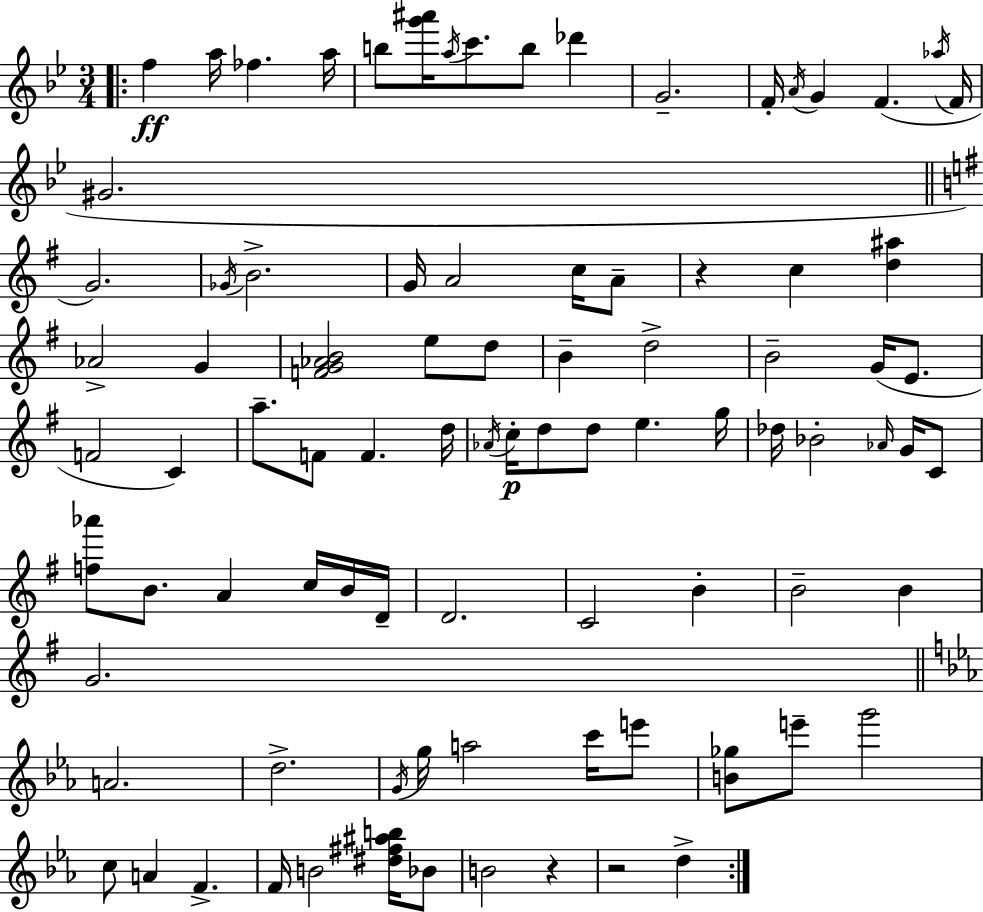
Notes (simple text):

F5/q A5/s Fb5/q. A5/s B5/e [G6,A#6]/s {A5/s} C6/e. B5/e Db6/q G4/h. F4/s {A4/s} G4/q F4/q. {Ab5/s} F4/s G#4/h. G4/h. {Gb4/s} B4/h. G4/s A4/h C5/s A4/e R/q C5/q [D5,A#5]/q Ab4/h G4/q [F4,G4,Ab4,B4]/h E5/e D5/e B4/q D5/h B4/h G4/s E4/e. F4/h C4/q A5/e. F4/e F4/q. D5/s {Ab4/s} C5/s D5/e D5/e E5/q. G5/s Db5/s Bb4/h {Ab4/s} G4/s C4/e [F5,Ab6]/e B4/e. A4/q C5/s B4/s D4/s D4/h. C4/h B4/q B4/h B4/q G4/h. A4/h. D5/h. {G4/s} G5/s A5/h C6/s E6/e [B4,Gb5]/e E6/e G6/h C5/e A4/q F4/q. F4/s B4/h [D#5,F#5,A#5,B5]/s Bb4/e B4/h R/q R/h D5/q